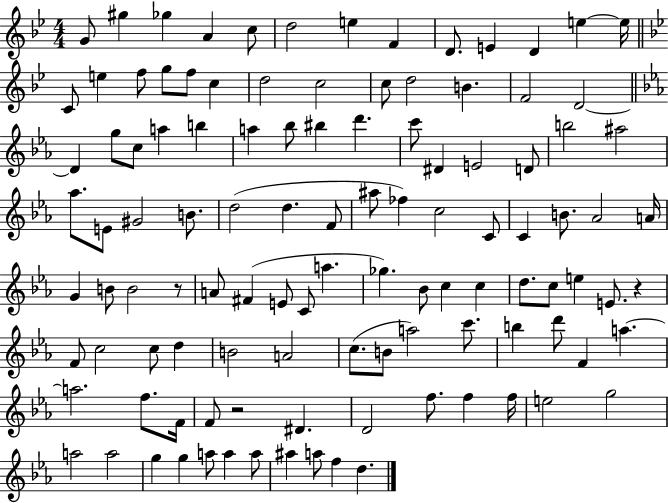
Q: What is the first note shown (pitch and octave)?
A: G4